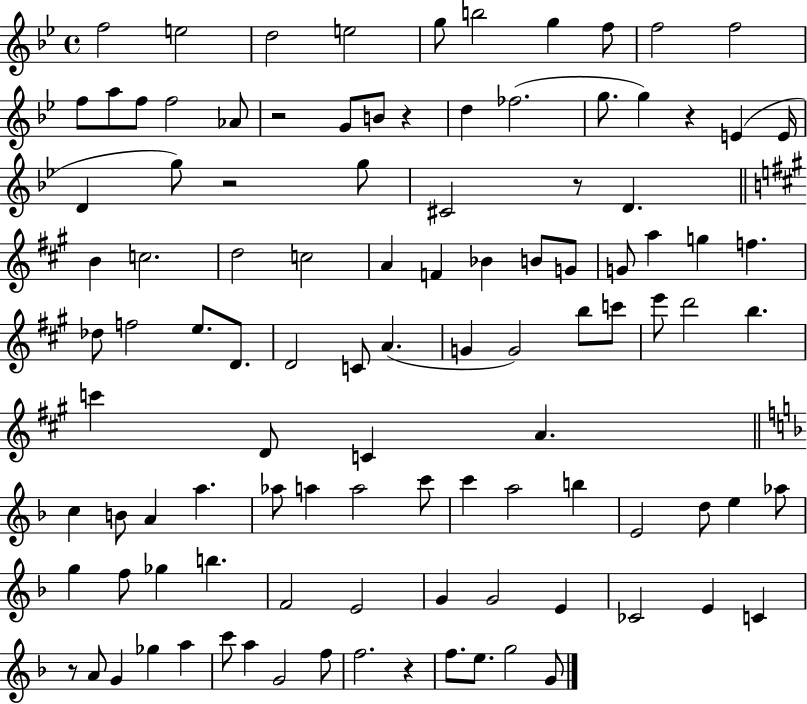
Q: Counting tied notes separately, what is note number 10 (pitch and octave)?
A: F5